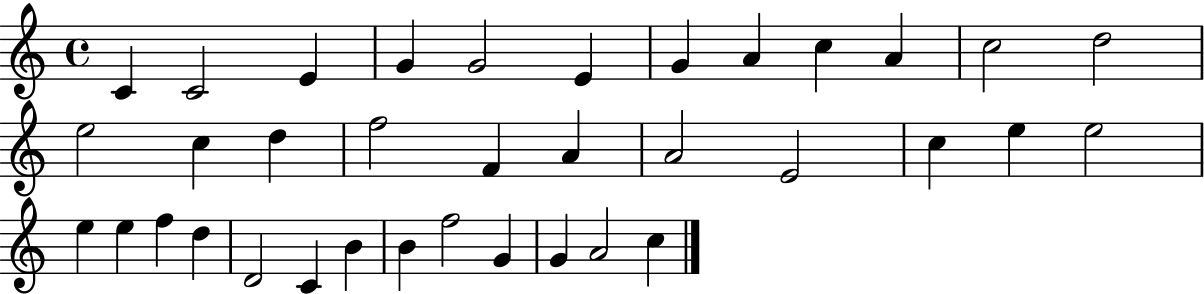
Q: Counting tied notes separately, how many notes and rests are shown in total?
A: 36